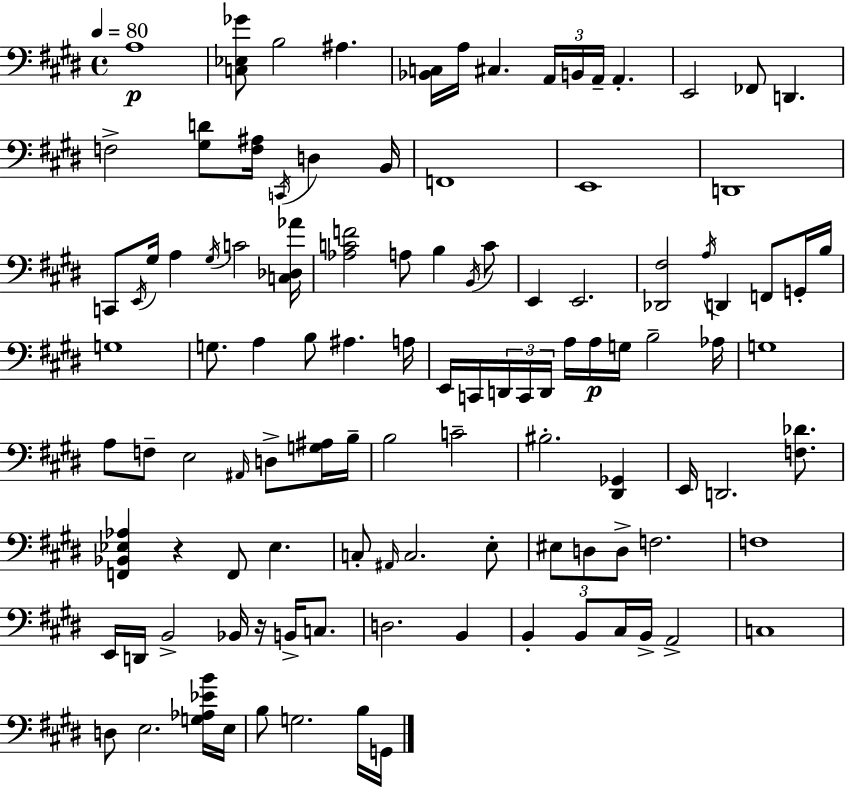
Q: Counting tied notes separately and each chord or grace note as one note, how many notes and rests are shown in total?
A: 110